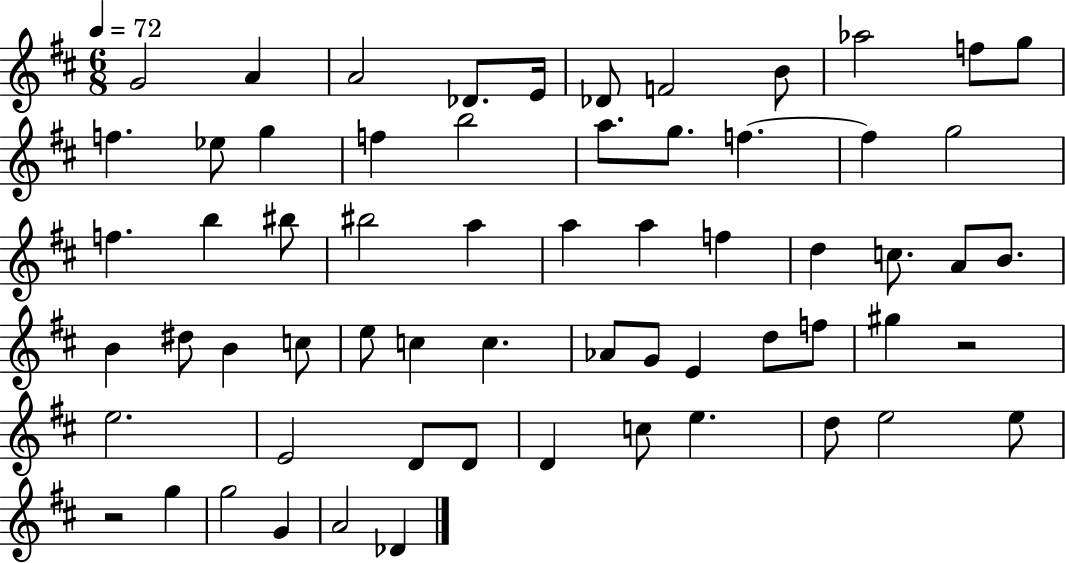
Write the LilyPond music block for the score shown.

{
  \clef treble
  \numericTimeSignature
  \time 6/8
  \key d \major
  \tempo 4 = 72
  g'2 a'4 | a'2 des'8. e'16 | des'8 f'2 b'8 | aes''2 f''8 g''8 | \break f''4. ees''8 g''4 | f''4 b''2 | a''8. g''8. f''4.~ | f''4 g''2 | \break f''4. b''4 bis''8 | bis''2 a''4 | a''4 a''4 f''4 | d''4 c''8. a'8 b'8. | \break b'4 dis''8 b'4 c''8 | e''8 c''4 c''4. | aes'8 g'8 e'4 d''8 f''8 | gis''4 r2 | \break e''2. | e'2 d'8 d'8 | d'4 c''8 e''4. | d''8 e''2 e''8 | \break r2 g''4 | g''2 g'4 | a'2 des'4 | \bar "|."
}